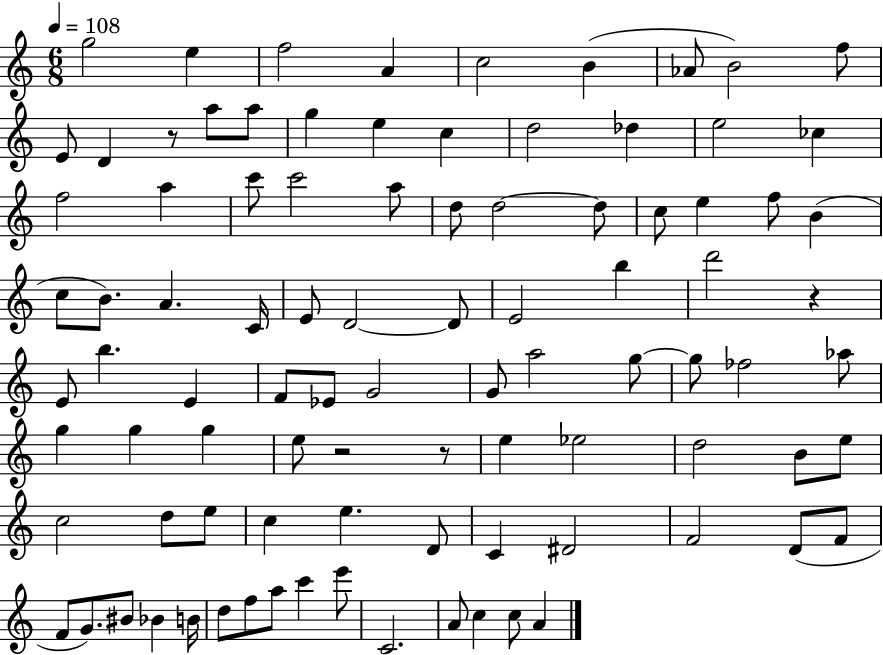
X:1
T:
M:6/8
L:1/8
Q:1/4=108
K:C
g4 e2 | f4 A2 | c4 (B2 | _A B4) f |
E D2 z a a | g2 e2 c2 | d4 _d2 | e4 _c2 |
f4 a2 | c' c'4 a | d d4- d | c e2 f (B2 |
c B3/2) A3 C/2 | E D4- D | E4 b2 | d'4 z2 |
E b3 E2 | F _E G4 | G a4 g- | g _f4 _a |
g2 g2 g2 | e z4 z | e2 _e4 | d4 B e |
c4 d e | c2 e3 D | C2 ^D4 | F4 (D F |
F G3/2) ^B _B2 =B/2 | d f a c'2 e' | C6 | A c2 c A2 |]